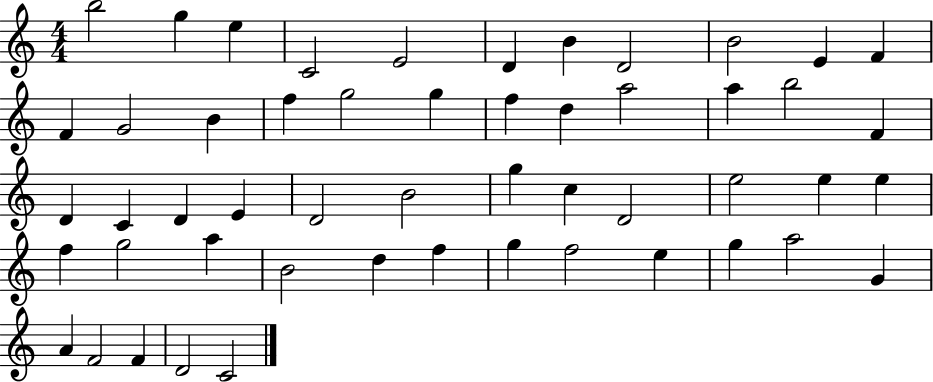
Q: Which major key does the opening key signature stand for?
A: C major